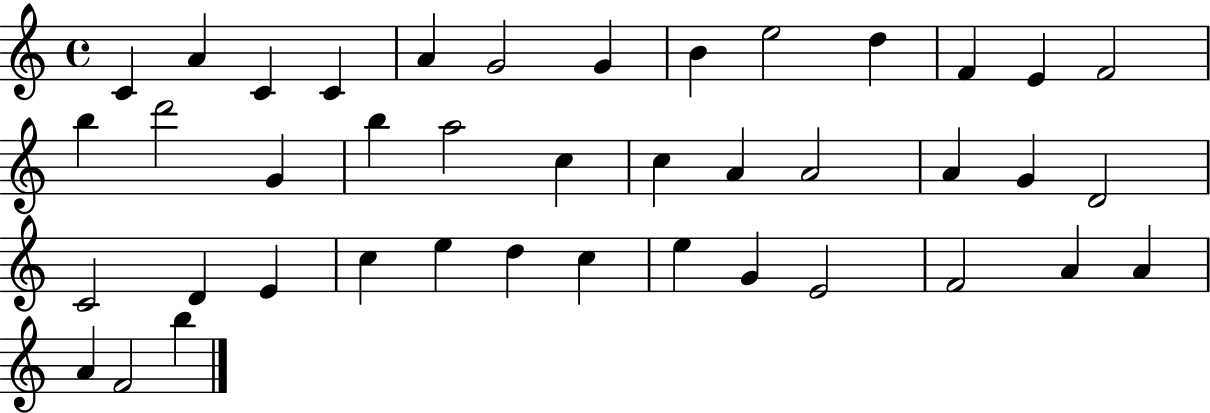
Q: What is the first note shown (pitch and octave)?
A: C4